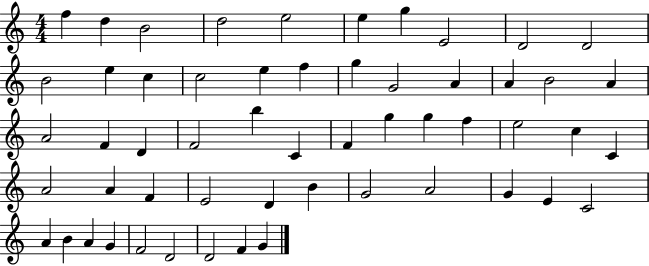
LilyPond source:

{
  \clef treble
  \numericTimeSignature
  \time 4/4
  \key c \major
  f''4 d''4 b'2 | d''2 e''2 | e''4 g''4 e'2 | d'2 d'2 | \break b'2 e''4 c''4 | c''2 e''4 f''4 | g''4 g'2 a'4 | a'4 b'2 a'4 | \break a'2 f'4 d'4 | f'2 b''4 c'4 | f'4 g''4 g''4 f''4 | e''2 c''4 c'4 | \break a'2 a'4 f'4 | e'2 d'4 b'4 | g'2 a'2 | g'4 e'4 c'2 | \break a'4 b'4 a'4 g'4 | f'2 d'2 | d'2 f'4 g'4 | \bar "|."
}